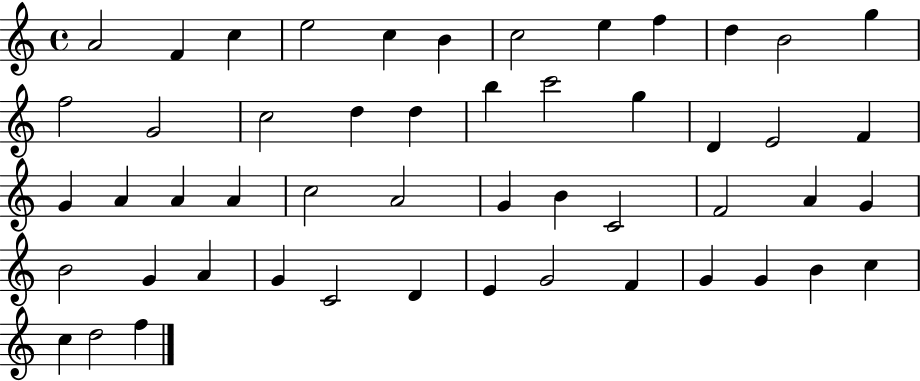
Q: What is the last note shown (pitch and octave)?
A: F5